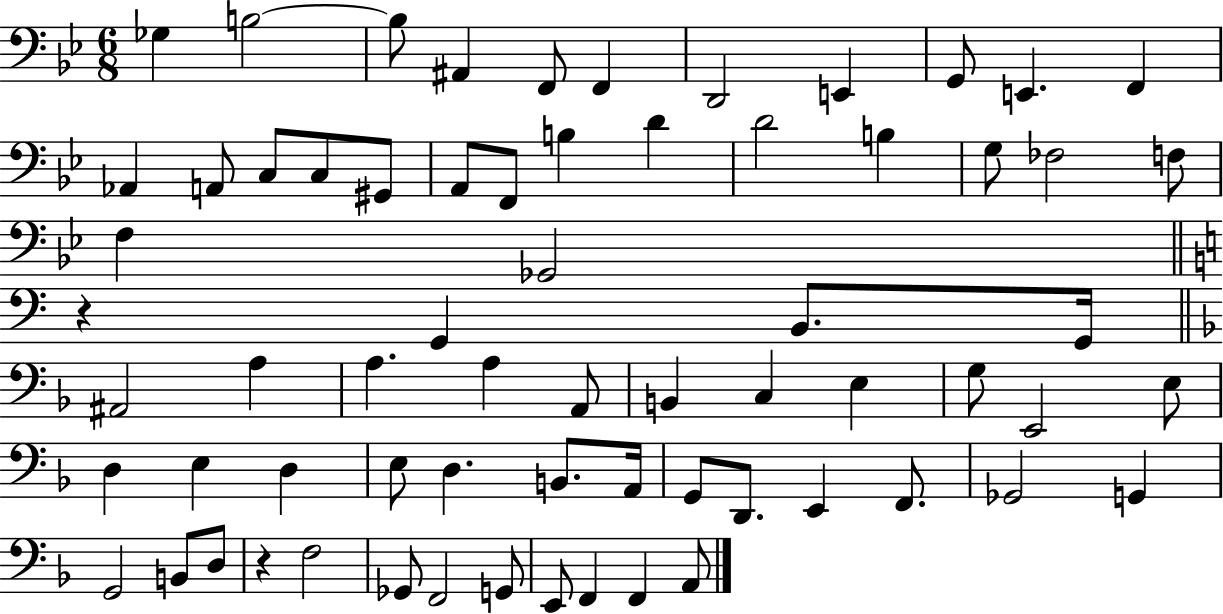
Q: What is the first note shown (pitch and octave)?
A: Gb3